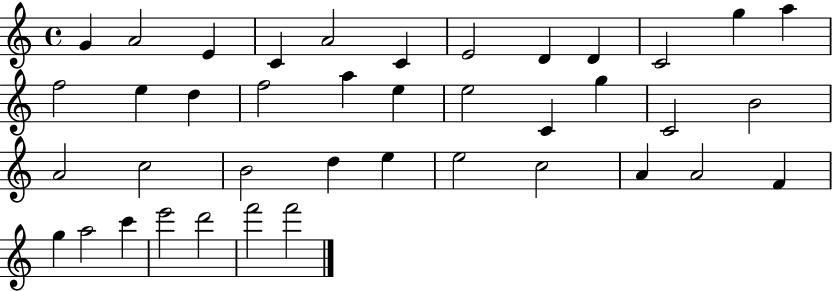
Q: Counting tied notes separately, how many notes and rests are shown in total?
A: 40